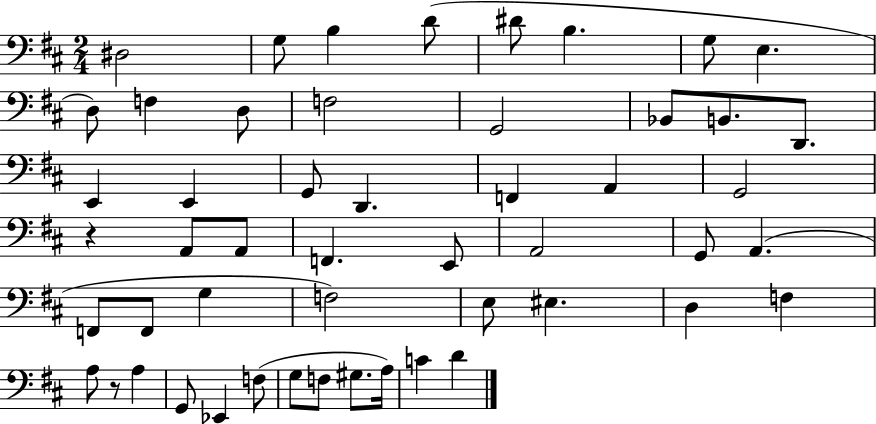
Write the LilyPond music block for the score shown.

{
  \clef bass
  \numericTimeSignature
  \time 2/4
  \key d \major
  dis2 | g8 b4 d'8( | dis'8 b4. | g8 e4. | \break d8) f4 d8 | f2 | g,2 | bes,8 b,8. d,8. | \break e,4 e,4 | g,8 d,4. | f,4 a,4 | g,2 | \break r4 a,8 a,8 | f,4. e,8 | a,2 | g,8 a,4.( | \break f,8 f,8 g4 | f2) | e8 eis4. | d4 f4 | \break a8 r8 a4 | g,8 ees,4 f8( | g8 f8 gis8. a16) | c'4 d'4 | \break \bar "|."
}